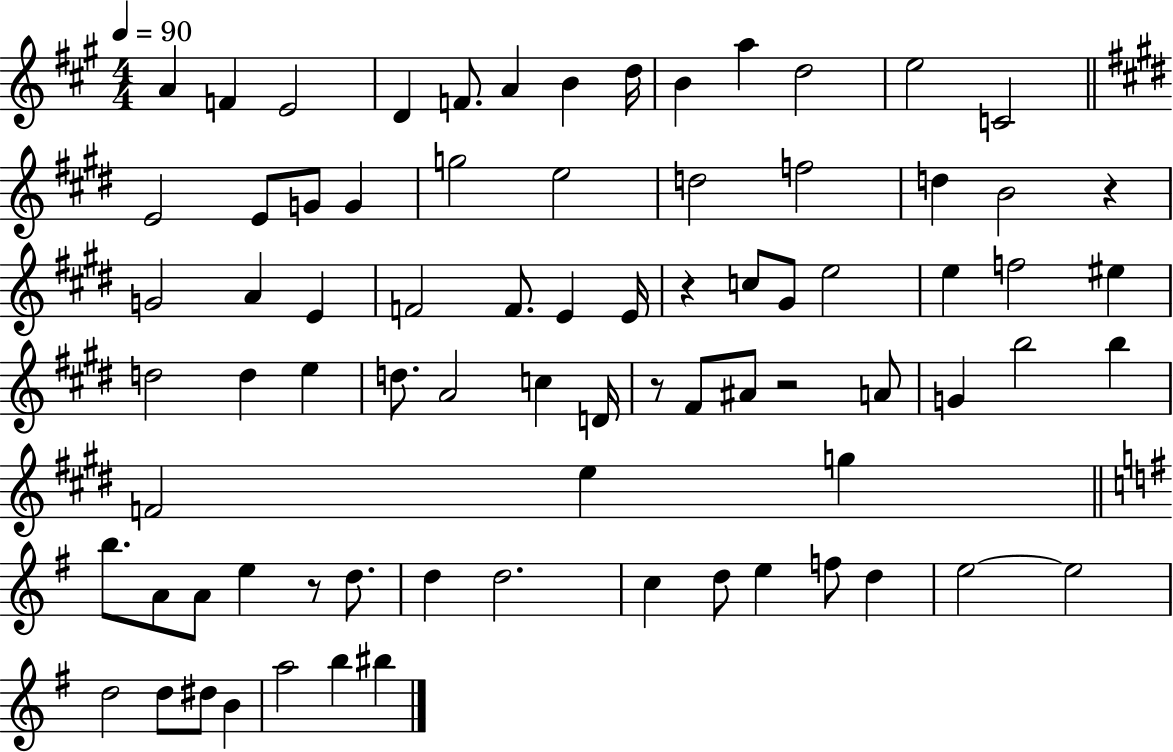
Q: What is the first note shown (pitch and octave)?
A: A4